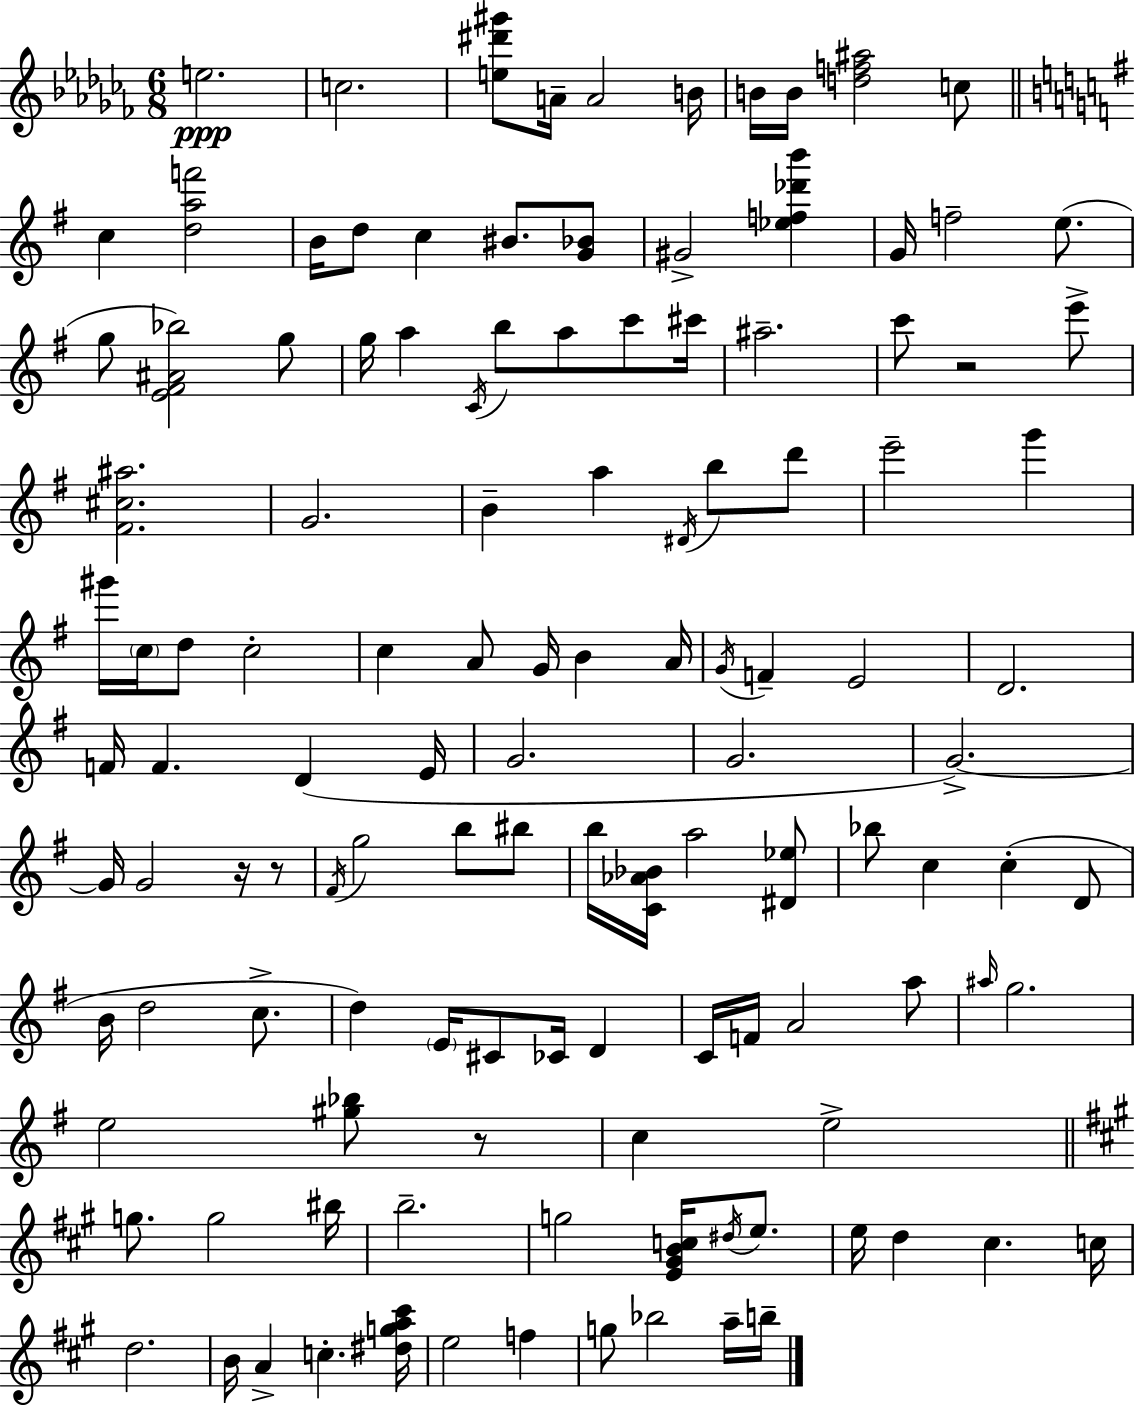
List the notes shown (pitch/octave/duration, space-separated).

E5/h. C5/h. [E5,D#6,G#6]/e A4/s A4/h B4/s B4/s B4/s [D5,F5,A#5]/h C5/e C5/q [D5,A5,F6]/h B4/s D5/e C5/q B#4/e. [G4,Bb4]/e G#4/h [Eb5,F5,Db6,B6]/q G4/s F5/h E5/e. G5/e [E4,F#4,A#4,Bb5]/h G5/e G5/s A5/q {C4/s} B5/e A5/e C6/e C#6/s A#5/h. C6/e R/h E6/e [F#4,C#5,A#5]/h. G4/h. B4/q A5/q {D#4/s} B5/e D6/e E6/h G6/q G#6/s C5/s D5/e C5/h C5/q A4/e G4/s B4/q A4/s {G4/s} F4/q E4/h D4/h. F4/s F4/q. D4/q E4/s G4/h. G4/h. G4/h. G4/s G4/h R/s R/e {F#4/s} G5/h B5/e B#5/e B5/s [C4,Ab4,Bb4]/s A5/h [D#4,Eb5]/e Bb5/e C5/q C5/q D4/e B4/s D5/h C5/e. D5/q E4/s C#4/e Cb4/s D4/q C4/s F4/s A4/h A5/e {A#5/s} G5/h. E5/h [G#5,Bb5]/e R/e C5/q E5/h G5/e. G5/h B#5/s B5/h. G5/h [E4,G#4,B4,C5]/s {D#5/s} E5/e. E5/s D5/q C#5/q. C5/s D5/h. B4/s A4/q C5/q. [D#5,G5,A5,C#6]/s E5/h F5/q G5/e Bb5/h A5/s B5/s